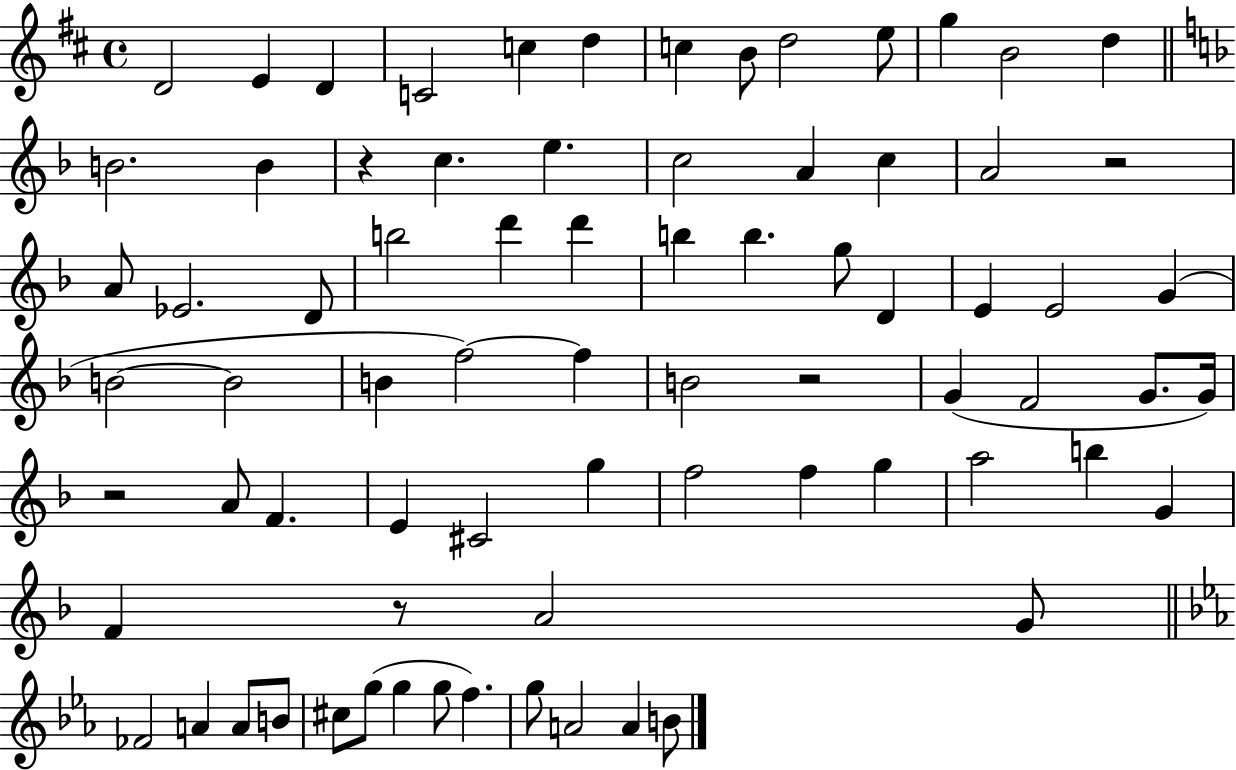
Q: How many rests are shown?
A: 5